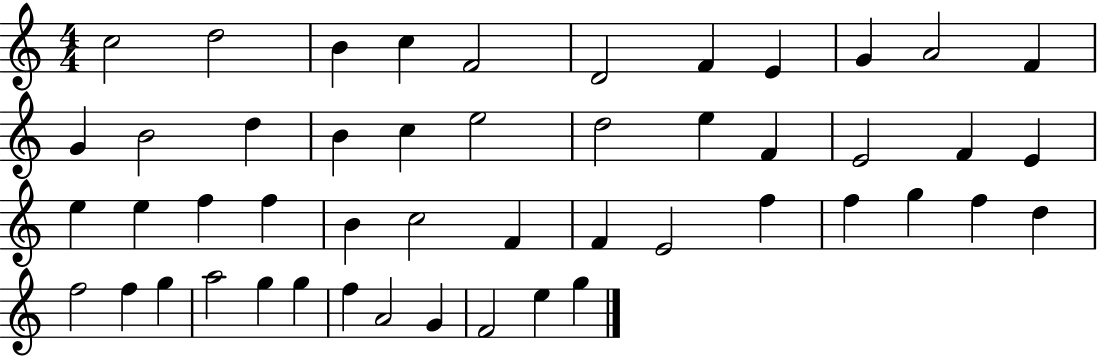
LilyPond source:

{
  \clef treble
  \numericTimeSignature
  \time 4/4
  \key c \major
  c''2 d''2 | b'4 c''4 f'2 | d'2 f'4 e'4 | g'4 a'2 f'4 | \break g'4 b'2 d''4 | b'4 c''4 e''2 | d''2 e''4 f'4 | e'2 f'4 e'4 | \break e''4 e''4 f''4 f''4 | b'4 c''2 f'4 | f'4 e'2 f''4 | f''4 g''4 f''4 d''4 | \break f''2 f''4 g''4 | a''2 g''4 g''4 | f''4 a'2 g'4 | f'2 e''4 g''4 | \break \bar "|."
}